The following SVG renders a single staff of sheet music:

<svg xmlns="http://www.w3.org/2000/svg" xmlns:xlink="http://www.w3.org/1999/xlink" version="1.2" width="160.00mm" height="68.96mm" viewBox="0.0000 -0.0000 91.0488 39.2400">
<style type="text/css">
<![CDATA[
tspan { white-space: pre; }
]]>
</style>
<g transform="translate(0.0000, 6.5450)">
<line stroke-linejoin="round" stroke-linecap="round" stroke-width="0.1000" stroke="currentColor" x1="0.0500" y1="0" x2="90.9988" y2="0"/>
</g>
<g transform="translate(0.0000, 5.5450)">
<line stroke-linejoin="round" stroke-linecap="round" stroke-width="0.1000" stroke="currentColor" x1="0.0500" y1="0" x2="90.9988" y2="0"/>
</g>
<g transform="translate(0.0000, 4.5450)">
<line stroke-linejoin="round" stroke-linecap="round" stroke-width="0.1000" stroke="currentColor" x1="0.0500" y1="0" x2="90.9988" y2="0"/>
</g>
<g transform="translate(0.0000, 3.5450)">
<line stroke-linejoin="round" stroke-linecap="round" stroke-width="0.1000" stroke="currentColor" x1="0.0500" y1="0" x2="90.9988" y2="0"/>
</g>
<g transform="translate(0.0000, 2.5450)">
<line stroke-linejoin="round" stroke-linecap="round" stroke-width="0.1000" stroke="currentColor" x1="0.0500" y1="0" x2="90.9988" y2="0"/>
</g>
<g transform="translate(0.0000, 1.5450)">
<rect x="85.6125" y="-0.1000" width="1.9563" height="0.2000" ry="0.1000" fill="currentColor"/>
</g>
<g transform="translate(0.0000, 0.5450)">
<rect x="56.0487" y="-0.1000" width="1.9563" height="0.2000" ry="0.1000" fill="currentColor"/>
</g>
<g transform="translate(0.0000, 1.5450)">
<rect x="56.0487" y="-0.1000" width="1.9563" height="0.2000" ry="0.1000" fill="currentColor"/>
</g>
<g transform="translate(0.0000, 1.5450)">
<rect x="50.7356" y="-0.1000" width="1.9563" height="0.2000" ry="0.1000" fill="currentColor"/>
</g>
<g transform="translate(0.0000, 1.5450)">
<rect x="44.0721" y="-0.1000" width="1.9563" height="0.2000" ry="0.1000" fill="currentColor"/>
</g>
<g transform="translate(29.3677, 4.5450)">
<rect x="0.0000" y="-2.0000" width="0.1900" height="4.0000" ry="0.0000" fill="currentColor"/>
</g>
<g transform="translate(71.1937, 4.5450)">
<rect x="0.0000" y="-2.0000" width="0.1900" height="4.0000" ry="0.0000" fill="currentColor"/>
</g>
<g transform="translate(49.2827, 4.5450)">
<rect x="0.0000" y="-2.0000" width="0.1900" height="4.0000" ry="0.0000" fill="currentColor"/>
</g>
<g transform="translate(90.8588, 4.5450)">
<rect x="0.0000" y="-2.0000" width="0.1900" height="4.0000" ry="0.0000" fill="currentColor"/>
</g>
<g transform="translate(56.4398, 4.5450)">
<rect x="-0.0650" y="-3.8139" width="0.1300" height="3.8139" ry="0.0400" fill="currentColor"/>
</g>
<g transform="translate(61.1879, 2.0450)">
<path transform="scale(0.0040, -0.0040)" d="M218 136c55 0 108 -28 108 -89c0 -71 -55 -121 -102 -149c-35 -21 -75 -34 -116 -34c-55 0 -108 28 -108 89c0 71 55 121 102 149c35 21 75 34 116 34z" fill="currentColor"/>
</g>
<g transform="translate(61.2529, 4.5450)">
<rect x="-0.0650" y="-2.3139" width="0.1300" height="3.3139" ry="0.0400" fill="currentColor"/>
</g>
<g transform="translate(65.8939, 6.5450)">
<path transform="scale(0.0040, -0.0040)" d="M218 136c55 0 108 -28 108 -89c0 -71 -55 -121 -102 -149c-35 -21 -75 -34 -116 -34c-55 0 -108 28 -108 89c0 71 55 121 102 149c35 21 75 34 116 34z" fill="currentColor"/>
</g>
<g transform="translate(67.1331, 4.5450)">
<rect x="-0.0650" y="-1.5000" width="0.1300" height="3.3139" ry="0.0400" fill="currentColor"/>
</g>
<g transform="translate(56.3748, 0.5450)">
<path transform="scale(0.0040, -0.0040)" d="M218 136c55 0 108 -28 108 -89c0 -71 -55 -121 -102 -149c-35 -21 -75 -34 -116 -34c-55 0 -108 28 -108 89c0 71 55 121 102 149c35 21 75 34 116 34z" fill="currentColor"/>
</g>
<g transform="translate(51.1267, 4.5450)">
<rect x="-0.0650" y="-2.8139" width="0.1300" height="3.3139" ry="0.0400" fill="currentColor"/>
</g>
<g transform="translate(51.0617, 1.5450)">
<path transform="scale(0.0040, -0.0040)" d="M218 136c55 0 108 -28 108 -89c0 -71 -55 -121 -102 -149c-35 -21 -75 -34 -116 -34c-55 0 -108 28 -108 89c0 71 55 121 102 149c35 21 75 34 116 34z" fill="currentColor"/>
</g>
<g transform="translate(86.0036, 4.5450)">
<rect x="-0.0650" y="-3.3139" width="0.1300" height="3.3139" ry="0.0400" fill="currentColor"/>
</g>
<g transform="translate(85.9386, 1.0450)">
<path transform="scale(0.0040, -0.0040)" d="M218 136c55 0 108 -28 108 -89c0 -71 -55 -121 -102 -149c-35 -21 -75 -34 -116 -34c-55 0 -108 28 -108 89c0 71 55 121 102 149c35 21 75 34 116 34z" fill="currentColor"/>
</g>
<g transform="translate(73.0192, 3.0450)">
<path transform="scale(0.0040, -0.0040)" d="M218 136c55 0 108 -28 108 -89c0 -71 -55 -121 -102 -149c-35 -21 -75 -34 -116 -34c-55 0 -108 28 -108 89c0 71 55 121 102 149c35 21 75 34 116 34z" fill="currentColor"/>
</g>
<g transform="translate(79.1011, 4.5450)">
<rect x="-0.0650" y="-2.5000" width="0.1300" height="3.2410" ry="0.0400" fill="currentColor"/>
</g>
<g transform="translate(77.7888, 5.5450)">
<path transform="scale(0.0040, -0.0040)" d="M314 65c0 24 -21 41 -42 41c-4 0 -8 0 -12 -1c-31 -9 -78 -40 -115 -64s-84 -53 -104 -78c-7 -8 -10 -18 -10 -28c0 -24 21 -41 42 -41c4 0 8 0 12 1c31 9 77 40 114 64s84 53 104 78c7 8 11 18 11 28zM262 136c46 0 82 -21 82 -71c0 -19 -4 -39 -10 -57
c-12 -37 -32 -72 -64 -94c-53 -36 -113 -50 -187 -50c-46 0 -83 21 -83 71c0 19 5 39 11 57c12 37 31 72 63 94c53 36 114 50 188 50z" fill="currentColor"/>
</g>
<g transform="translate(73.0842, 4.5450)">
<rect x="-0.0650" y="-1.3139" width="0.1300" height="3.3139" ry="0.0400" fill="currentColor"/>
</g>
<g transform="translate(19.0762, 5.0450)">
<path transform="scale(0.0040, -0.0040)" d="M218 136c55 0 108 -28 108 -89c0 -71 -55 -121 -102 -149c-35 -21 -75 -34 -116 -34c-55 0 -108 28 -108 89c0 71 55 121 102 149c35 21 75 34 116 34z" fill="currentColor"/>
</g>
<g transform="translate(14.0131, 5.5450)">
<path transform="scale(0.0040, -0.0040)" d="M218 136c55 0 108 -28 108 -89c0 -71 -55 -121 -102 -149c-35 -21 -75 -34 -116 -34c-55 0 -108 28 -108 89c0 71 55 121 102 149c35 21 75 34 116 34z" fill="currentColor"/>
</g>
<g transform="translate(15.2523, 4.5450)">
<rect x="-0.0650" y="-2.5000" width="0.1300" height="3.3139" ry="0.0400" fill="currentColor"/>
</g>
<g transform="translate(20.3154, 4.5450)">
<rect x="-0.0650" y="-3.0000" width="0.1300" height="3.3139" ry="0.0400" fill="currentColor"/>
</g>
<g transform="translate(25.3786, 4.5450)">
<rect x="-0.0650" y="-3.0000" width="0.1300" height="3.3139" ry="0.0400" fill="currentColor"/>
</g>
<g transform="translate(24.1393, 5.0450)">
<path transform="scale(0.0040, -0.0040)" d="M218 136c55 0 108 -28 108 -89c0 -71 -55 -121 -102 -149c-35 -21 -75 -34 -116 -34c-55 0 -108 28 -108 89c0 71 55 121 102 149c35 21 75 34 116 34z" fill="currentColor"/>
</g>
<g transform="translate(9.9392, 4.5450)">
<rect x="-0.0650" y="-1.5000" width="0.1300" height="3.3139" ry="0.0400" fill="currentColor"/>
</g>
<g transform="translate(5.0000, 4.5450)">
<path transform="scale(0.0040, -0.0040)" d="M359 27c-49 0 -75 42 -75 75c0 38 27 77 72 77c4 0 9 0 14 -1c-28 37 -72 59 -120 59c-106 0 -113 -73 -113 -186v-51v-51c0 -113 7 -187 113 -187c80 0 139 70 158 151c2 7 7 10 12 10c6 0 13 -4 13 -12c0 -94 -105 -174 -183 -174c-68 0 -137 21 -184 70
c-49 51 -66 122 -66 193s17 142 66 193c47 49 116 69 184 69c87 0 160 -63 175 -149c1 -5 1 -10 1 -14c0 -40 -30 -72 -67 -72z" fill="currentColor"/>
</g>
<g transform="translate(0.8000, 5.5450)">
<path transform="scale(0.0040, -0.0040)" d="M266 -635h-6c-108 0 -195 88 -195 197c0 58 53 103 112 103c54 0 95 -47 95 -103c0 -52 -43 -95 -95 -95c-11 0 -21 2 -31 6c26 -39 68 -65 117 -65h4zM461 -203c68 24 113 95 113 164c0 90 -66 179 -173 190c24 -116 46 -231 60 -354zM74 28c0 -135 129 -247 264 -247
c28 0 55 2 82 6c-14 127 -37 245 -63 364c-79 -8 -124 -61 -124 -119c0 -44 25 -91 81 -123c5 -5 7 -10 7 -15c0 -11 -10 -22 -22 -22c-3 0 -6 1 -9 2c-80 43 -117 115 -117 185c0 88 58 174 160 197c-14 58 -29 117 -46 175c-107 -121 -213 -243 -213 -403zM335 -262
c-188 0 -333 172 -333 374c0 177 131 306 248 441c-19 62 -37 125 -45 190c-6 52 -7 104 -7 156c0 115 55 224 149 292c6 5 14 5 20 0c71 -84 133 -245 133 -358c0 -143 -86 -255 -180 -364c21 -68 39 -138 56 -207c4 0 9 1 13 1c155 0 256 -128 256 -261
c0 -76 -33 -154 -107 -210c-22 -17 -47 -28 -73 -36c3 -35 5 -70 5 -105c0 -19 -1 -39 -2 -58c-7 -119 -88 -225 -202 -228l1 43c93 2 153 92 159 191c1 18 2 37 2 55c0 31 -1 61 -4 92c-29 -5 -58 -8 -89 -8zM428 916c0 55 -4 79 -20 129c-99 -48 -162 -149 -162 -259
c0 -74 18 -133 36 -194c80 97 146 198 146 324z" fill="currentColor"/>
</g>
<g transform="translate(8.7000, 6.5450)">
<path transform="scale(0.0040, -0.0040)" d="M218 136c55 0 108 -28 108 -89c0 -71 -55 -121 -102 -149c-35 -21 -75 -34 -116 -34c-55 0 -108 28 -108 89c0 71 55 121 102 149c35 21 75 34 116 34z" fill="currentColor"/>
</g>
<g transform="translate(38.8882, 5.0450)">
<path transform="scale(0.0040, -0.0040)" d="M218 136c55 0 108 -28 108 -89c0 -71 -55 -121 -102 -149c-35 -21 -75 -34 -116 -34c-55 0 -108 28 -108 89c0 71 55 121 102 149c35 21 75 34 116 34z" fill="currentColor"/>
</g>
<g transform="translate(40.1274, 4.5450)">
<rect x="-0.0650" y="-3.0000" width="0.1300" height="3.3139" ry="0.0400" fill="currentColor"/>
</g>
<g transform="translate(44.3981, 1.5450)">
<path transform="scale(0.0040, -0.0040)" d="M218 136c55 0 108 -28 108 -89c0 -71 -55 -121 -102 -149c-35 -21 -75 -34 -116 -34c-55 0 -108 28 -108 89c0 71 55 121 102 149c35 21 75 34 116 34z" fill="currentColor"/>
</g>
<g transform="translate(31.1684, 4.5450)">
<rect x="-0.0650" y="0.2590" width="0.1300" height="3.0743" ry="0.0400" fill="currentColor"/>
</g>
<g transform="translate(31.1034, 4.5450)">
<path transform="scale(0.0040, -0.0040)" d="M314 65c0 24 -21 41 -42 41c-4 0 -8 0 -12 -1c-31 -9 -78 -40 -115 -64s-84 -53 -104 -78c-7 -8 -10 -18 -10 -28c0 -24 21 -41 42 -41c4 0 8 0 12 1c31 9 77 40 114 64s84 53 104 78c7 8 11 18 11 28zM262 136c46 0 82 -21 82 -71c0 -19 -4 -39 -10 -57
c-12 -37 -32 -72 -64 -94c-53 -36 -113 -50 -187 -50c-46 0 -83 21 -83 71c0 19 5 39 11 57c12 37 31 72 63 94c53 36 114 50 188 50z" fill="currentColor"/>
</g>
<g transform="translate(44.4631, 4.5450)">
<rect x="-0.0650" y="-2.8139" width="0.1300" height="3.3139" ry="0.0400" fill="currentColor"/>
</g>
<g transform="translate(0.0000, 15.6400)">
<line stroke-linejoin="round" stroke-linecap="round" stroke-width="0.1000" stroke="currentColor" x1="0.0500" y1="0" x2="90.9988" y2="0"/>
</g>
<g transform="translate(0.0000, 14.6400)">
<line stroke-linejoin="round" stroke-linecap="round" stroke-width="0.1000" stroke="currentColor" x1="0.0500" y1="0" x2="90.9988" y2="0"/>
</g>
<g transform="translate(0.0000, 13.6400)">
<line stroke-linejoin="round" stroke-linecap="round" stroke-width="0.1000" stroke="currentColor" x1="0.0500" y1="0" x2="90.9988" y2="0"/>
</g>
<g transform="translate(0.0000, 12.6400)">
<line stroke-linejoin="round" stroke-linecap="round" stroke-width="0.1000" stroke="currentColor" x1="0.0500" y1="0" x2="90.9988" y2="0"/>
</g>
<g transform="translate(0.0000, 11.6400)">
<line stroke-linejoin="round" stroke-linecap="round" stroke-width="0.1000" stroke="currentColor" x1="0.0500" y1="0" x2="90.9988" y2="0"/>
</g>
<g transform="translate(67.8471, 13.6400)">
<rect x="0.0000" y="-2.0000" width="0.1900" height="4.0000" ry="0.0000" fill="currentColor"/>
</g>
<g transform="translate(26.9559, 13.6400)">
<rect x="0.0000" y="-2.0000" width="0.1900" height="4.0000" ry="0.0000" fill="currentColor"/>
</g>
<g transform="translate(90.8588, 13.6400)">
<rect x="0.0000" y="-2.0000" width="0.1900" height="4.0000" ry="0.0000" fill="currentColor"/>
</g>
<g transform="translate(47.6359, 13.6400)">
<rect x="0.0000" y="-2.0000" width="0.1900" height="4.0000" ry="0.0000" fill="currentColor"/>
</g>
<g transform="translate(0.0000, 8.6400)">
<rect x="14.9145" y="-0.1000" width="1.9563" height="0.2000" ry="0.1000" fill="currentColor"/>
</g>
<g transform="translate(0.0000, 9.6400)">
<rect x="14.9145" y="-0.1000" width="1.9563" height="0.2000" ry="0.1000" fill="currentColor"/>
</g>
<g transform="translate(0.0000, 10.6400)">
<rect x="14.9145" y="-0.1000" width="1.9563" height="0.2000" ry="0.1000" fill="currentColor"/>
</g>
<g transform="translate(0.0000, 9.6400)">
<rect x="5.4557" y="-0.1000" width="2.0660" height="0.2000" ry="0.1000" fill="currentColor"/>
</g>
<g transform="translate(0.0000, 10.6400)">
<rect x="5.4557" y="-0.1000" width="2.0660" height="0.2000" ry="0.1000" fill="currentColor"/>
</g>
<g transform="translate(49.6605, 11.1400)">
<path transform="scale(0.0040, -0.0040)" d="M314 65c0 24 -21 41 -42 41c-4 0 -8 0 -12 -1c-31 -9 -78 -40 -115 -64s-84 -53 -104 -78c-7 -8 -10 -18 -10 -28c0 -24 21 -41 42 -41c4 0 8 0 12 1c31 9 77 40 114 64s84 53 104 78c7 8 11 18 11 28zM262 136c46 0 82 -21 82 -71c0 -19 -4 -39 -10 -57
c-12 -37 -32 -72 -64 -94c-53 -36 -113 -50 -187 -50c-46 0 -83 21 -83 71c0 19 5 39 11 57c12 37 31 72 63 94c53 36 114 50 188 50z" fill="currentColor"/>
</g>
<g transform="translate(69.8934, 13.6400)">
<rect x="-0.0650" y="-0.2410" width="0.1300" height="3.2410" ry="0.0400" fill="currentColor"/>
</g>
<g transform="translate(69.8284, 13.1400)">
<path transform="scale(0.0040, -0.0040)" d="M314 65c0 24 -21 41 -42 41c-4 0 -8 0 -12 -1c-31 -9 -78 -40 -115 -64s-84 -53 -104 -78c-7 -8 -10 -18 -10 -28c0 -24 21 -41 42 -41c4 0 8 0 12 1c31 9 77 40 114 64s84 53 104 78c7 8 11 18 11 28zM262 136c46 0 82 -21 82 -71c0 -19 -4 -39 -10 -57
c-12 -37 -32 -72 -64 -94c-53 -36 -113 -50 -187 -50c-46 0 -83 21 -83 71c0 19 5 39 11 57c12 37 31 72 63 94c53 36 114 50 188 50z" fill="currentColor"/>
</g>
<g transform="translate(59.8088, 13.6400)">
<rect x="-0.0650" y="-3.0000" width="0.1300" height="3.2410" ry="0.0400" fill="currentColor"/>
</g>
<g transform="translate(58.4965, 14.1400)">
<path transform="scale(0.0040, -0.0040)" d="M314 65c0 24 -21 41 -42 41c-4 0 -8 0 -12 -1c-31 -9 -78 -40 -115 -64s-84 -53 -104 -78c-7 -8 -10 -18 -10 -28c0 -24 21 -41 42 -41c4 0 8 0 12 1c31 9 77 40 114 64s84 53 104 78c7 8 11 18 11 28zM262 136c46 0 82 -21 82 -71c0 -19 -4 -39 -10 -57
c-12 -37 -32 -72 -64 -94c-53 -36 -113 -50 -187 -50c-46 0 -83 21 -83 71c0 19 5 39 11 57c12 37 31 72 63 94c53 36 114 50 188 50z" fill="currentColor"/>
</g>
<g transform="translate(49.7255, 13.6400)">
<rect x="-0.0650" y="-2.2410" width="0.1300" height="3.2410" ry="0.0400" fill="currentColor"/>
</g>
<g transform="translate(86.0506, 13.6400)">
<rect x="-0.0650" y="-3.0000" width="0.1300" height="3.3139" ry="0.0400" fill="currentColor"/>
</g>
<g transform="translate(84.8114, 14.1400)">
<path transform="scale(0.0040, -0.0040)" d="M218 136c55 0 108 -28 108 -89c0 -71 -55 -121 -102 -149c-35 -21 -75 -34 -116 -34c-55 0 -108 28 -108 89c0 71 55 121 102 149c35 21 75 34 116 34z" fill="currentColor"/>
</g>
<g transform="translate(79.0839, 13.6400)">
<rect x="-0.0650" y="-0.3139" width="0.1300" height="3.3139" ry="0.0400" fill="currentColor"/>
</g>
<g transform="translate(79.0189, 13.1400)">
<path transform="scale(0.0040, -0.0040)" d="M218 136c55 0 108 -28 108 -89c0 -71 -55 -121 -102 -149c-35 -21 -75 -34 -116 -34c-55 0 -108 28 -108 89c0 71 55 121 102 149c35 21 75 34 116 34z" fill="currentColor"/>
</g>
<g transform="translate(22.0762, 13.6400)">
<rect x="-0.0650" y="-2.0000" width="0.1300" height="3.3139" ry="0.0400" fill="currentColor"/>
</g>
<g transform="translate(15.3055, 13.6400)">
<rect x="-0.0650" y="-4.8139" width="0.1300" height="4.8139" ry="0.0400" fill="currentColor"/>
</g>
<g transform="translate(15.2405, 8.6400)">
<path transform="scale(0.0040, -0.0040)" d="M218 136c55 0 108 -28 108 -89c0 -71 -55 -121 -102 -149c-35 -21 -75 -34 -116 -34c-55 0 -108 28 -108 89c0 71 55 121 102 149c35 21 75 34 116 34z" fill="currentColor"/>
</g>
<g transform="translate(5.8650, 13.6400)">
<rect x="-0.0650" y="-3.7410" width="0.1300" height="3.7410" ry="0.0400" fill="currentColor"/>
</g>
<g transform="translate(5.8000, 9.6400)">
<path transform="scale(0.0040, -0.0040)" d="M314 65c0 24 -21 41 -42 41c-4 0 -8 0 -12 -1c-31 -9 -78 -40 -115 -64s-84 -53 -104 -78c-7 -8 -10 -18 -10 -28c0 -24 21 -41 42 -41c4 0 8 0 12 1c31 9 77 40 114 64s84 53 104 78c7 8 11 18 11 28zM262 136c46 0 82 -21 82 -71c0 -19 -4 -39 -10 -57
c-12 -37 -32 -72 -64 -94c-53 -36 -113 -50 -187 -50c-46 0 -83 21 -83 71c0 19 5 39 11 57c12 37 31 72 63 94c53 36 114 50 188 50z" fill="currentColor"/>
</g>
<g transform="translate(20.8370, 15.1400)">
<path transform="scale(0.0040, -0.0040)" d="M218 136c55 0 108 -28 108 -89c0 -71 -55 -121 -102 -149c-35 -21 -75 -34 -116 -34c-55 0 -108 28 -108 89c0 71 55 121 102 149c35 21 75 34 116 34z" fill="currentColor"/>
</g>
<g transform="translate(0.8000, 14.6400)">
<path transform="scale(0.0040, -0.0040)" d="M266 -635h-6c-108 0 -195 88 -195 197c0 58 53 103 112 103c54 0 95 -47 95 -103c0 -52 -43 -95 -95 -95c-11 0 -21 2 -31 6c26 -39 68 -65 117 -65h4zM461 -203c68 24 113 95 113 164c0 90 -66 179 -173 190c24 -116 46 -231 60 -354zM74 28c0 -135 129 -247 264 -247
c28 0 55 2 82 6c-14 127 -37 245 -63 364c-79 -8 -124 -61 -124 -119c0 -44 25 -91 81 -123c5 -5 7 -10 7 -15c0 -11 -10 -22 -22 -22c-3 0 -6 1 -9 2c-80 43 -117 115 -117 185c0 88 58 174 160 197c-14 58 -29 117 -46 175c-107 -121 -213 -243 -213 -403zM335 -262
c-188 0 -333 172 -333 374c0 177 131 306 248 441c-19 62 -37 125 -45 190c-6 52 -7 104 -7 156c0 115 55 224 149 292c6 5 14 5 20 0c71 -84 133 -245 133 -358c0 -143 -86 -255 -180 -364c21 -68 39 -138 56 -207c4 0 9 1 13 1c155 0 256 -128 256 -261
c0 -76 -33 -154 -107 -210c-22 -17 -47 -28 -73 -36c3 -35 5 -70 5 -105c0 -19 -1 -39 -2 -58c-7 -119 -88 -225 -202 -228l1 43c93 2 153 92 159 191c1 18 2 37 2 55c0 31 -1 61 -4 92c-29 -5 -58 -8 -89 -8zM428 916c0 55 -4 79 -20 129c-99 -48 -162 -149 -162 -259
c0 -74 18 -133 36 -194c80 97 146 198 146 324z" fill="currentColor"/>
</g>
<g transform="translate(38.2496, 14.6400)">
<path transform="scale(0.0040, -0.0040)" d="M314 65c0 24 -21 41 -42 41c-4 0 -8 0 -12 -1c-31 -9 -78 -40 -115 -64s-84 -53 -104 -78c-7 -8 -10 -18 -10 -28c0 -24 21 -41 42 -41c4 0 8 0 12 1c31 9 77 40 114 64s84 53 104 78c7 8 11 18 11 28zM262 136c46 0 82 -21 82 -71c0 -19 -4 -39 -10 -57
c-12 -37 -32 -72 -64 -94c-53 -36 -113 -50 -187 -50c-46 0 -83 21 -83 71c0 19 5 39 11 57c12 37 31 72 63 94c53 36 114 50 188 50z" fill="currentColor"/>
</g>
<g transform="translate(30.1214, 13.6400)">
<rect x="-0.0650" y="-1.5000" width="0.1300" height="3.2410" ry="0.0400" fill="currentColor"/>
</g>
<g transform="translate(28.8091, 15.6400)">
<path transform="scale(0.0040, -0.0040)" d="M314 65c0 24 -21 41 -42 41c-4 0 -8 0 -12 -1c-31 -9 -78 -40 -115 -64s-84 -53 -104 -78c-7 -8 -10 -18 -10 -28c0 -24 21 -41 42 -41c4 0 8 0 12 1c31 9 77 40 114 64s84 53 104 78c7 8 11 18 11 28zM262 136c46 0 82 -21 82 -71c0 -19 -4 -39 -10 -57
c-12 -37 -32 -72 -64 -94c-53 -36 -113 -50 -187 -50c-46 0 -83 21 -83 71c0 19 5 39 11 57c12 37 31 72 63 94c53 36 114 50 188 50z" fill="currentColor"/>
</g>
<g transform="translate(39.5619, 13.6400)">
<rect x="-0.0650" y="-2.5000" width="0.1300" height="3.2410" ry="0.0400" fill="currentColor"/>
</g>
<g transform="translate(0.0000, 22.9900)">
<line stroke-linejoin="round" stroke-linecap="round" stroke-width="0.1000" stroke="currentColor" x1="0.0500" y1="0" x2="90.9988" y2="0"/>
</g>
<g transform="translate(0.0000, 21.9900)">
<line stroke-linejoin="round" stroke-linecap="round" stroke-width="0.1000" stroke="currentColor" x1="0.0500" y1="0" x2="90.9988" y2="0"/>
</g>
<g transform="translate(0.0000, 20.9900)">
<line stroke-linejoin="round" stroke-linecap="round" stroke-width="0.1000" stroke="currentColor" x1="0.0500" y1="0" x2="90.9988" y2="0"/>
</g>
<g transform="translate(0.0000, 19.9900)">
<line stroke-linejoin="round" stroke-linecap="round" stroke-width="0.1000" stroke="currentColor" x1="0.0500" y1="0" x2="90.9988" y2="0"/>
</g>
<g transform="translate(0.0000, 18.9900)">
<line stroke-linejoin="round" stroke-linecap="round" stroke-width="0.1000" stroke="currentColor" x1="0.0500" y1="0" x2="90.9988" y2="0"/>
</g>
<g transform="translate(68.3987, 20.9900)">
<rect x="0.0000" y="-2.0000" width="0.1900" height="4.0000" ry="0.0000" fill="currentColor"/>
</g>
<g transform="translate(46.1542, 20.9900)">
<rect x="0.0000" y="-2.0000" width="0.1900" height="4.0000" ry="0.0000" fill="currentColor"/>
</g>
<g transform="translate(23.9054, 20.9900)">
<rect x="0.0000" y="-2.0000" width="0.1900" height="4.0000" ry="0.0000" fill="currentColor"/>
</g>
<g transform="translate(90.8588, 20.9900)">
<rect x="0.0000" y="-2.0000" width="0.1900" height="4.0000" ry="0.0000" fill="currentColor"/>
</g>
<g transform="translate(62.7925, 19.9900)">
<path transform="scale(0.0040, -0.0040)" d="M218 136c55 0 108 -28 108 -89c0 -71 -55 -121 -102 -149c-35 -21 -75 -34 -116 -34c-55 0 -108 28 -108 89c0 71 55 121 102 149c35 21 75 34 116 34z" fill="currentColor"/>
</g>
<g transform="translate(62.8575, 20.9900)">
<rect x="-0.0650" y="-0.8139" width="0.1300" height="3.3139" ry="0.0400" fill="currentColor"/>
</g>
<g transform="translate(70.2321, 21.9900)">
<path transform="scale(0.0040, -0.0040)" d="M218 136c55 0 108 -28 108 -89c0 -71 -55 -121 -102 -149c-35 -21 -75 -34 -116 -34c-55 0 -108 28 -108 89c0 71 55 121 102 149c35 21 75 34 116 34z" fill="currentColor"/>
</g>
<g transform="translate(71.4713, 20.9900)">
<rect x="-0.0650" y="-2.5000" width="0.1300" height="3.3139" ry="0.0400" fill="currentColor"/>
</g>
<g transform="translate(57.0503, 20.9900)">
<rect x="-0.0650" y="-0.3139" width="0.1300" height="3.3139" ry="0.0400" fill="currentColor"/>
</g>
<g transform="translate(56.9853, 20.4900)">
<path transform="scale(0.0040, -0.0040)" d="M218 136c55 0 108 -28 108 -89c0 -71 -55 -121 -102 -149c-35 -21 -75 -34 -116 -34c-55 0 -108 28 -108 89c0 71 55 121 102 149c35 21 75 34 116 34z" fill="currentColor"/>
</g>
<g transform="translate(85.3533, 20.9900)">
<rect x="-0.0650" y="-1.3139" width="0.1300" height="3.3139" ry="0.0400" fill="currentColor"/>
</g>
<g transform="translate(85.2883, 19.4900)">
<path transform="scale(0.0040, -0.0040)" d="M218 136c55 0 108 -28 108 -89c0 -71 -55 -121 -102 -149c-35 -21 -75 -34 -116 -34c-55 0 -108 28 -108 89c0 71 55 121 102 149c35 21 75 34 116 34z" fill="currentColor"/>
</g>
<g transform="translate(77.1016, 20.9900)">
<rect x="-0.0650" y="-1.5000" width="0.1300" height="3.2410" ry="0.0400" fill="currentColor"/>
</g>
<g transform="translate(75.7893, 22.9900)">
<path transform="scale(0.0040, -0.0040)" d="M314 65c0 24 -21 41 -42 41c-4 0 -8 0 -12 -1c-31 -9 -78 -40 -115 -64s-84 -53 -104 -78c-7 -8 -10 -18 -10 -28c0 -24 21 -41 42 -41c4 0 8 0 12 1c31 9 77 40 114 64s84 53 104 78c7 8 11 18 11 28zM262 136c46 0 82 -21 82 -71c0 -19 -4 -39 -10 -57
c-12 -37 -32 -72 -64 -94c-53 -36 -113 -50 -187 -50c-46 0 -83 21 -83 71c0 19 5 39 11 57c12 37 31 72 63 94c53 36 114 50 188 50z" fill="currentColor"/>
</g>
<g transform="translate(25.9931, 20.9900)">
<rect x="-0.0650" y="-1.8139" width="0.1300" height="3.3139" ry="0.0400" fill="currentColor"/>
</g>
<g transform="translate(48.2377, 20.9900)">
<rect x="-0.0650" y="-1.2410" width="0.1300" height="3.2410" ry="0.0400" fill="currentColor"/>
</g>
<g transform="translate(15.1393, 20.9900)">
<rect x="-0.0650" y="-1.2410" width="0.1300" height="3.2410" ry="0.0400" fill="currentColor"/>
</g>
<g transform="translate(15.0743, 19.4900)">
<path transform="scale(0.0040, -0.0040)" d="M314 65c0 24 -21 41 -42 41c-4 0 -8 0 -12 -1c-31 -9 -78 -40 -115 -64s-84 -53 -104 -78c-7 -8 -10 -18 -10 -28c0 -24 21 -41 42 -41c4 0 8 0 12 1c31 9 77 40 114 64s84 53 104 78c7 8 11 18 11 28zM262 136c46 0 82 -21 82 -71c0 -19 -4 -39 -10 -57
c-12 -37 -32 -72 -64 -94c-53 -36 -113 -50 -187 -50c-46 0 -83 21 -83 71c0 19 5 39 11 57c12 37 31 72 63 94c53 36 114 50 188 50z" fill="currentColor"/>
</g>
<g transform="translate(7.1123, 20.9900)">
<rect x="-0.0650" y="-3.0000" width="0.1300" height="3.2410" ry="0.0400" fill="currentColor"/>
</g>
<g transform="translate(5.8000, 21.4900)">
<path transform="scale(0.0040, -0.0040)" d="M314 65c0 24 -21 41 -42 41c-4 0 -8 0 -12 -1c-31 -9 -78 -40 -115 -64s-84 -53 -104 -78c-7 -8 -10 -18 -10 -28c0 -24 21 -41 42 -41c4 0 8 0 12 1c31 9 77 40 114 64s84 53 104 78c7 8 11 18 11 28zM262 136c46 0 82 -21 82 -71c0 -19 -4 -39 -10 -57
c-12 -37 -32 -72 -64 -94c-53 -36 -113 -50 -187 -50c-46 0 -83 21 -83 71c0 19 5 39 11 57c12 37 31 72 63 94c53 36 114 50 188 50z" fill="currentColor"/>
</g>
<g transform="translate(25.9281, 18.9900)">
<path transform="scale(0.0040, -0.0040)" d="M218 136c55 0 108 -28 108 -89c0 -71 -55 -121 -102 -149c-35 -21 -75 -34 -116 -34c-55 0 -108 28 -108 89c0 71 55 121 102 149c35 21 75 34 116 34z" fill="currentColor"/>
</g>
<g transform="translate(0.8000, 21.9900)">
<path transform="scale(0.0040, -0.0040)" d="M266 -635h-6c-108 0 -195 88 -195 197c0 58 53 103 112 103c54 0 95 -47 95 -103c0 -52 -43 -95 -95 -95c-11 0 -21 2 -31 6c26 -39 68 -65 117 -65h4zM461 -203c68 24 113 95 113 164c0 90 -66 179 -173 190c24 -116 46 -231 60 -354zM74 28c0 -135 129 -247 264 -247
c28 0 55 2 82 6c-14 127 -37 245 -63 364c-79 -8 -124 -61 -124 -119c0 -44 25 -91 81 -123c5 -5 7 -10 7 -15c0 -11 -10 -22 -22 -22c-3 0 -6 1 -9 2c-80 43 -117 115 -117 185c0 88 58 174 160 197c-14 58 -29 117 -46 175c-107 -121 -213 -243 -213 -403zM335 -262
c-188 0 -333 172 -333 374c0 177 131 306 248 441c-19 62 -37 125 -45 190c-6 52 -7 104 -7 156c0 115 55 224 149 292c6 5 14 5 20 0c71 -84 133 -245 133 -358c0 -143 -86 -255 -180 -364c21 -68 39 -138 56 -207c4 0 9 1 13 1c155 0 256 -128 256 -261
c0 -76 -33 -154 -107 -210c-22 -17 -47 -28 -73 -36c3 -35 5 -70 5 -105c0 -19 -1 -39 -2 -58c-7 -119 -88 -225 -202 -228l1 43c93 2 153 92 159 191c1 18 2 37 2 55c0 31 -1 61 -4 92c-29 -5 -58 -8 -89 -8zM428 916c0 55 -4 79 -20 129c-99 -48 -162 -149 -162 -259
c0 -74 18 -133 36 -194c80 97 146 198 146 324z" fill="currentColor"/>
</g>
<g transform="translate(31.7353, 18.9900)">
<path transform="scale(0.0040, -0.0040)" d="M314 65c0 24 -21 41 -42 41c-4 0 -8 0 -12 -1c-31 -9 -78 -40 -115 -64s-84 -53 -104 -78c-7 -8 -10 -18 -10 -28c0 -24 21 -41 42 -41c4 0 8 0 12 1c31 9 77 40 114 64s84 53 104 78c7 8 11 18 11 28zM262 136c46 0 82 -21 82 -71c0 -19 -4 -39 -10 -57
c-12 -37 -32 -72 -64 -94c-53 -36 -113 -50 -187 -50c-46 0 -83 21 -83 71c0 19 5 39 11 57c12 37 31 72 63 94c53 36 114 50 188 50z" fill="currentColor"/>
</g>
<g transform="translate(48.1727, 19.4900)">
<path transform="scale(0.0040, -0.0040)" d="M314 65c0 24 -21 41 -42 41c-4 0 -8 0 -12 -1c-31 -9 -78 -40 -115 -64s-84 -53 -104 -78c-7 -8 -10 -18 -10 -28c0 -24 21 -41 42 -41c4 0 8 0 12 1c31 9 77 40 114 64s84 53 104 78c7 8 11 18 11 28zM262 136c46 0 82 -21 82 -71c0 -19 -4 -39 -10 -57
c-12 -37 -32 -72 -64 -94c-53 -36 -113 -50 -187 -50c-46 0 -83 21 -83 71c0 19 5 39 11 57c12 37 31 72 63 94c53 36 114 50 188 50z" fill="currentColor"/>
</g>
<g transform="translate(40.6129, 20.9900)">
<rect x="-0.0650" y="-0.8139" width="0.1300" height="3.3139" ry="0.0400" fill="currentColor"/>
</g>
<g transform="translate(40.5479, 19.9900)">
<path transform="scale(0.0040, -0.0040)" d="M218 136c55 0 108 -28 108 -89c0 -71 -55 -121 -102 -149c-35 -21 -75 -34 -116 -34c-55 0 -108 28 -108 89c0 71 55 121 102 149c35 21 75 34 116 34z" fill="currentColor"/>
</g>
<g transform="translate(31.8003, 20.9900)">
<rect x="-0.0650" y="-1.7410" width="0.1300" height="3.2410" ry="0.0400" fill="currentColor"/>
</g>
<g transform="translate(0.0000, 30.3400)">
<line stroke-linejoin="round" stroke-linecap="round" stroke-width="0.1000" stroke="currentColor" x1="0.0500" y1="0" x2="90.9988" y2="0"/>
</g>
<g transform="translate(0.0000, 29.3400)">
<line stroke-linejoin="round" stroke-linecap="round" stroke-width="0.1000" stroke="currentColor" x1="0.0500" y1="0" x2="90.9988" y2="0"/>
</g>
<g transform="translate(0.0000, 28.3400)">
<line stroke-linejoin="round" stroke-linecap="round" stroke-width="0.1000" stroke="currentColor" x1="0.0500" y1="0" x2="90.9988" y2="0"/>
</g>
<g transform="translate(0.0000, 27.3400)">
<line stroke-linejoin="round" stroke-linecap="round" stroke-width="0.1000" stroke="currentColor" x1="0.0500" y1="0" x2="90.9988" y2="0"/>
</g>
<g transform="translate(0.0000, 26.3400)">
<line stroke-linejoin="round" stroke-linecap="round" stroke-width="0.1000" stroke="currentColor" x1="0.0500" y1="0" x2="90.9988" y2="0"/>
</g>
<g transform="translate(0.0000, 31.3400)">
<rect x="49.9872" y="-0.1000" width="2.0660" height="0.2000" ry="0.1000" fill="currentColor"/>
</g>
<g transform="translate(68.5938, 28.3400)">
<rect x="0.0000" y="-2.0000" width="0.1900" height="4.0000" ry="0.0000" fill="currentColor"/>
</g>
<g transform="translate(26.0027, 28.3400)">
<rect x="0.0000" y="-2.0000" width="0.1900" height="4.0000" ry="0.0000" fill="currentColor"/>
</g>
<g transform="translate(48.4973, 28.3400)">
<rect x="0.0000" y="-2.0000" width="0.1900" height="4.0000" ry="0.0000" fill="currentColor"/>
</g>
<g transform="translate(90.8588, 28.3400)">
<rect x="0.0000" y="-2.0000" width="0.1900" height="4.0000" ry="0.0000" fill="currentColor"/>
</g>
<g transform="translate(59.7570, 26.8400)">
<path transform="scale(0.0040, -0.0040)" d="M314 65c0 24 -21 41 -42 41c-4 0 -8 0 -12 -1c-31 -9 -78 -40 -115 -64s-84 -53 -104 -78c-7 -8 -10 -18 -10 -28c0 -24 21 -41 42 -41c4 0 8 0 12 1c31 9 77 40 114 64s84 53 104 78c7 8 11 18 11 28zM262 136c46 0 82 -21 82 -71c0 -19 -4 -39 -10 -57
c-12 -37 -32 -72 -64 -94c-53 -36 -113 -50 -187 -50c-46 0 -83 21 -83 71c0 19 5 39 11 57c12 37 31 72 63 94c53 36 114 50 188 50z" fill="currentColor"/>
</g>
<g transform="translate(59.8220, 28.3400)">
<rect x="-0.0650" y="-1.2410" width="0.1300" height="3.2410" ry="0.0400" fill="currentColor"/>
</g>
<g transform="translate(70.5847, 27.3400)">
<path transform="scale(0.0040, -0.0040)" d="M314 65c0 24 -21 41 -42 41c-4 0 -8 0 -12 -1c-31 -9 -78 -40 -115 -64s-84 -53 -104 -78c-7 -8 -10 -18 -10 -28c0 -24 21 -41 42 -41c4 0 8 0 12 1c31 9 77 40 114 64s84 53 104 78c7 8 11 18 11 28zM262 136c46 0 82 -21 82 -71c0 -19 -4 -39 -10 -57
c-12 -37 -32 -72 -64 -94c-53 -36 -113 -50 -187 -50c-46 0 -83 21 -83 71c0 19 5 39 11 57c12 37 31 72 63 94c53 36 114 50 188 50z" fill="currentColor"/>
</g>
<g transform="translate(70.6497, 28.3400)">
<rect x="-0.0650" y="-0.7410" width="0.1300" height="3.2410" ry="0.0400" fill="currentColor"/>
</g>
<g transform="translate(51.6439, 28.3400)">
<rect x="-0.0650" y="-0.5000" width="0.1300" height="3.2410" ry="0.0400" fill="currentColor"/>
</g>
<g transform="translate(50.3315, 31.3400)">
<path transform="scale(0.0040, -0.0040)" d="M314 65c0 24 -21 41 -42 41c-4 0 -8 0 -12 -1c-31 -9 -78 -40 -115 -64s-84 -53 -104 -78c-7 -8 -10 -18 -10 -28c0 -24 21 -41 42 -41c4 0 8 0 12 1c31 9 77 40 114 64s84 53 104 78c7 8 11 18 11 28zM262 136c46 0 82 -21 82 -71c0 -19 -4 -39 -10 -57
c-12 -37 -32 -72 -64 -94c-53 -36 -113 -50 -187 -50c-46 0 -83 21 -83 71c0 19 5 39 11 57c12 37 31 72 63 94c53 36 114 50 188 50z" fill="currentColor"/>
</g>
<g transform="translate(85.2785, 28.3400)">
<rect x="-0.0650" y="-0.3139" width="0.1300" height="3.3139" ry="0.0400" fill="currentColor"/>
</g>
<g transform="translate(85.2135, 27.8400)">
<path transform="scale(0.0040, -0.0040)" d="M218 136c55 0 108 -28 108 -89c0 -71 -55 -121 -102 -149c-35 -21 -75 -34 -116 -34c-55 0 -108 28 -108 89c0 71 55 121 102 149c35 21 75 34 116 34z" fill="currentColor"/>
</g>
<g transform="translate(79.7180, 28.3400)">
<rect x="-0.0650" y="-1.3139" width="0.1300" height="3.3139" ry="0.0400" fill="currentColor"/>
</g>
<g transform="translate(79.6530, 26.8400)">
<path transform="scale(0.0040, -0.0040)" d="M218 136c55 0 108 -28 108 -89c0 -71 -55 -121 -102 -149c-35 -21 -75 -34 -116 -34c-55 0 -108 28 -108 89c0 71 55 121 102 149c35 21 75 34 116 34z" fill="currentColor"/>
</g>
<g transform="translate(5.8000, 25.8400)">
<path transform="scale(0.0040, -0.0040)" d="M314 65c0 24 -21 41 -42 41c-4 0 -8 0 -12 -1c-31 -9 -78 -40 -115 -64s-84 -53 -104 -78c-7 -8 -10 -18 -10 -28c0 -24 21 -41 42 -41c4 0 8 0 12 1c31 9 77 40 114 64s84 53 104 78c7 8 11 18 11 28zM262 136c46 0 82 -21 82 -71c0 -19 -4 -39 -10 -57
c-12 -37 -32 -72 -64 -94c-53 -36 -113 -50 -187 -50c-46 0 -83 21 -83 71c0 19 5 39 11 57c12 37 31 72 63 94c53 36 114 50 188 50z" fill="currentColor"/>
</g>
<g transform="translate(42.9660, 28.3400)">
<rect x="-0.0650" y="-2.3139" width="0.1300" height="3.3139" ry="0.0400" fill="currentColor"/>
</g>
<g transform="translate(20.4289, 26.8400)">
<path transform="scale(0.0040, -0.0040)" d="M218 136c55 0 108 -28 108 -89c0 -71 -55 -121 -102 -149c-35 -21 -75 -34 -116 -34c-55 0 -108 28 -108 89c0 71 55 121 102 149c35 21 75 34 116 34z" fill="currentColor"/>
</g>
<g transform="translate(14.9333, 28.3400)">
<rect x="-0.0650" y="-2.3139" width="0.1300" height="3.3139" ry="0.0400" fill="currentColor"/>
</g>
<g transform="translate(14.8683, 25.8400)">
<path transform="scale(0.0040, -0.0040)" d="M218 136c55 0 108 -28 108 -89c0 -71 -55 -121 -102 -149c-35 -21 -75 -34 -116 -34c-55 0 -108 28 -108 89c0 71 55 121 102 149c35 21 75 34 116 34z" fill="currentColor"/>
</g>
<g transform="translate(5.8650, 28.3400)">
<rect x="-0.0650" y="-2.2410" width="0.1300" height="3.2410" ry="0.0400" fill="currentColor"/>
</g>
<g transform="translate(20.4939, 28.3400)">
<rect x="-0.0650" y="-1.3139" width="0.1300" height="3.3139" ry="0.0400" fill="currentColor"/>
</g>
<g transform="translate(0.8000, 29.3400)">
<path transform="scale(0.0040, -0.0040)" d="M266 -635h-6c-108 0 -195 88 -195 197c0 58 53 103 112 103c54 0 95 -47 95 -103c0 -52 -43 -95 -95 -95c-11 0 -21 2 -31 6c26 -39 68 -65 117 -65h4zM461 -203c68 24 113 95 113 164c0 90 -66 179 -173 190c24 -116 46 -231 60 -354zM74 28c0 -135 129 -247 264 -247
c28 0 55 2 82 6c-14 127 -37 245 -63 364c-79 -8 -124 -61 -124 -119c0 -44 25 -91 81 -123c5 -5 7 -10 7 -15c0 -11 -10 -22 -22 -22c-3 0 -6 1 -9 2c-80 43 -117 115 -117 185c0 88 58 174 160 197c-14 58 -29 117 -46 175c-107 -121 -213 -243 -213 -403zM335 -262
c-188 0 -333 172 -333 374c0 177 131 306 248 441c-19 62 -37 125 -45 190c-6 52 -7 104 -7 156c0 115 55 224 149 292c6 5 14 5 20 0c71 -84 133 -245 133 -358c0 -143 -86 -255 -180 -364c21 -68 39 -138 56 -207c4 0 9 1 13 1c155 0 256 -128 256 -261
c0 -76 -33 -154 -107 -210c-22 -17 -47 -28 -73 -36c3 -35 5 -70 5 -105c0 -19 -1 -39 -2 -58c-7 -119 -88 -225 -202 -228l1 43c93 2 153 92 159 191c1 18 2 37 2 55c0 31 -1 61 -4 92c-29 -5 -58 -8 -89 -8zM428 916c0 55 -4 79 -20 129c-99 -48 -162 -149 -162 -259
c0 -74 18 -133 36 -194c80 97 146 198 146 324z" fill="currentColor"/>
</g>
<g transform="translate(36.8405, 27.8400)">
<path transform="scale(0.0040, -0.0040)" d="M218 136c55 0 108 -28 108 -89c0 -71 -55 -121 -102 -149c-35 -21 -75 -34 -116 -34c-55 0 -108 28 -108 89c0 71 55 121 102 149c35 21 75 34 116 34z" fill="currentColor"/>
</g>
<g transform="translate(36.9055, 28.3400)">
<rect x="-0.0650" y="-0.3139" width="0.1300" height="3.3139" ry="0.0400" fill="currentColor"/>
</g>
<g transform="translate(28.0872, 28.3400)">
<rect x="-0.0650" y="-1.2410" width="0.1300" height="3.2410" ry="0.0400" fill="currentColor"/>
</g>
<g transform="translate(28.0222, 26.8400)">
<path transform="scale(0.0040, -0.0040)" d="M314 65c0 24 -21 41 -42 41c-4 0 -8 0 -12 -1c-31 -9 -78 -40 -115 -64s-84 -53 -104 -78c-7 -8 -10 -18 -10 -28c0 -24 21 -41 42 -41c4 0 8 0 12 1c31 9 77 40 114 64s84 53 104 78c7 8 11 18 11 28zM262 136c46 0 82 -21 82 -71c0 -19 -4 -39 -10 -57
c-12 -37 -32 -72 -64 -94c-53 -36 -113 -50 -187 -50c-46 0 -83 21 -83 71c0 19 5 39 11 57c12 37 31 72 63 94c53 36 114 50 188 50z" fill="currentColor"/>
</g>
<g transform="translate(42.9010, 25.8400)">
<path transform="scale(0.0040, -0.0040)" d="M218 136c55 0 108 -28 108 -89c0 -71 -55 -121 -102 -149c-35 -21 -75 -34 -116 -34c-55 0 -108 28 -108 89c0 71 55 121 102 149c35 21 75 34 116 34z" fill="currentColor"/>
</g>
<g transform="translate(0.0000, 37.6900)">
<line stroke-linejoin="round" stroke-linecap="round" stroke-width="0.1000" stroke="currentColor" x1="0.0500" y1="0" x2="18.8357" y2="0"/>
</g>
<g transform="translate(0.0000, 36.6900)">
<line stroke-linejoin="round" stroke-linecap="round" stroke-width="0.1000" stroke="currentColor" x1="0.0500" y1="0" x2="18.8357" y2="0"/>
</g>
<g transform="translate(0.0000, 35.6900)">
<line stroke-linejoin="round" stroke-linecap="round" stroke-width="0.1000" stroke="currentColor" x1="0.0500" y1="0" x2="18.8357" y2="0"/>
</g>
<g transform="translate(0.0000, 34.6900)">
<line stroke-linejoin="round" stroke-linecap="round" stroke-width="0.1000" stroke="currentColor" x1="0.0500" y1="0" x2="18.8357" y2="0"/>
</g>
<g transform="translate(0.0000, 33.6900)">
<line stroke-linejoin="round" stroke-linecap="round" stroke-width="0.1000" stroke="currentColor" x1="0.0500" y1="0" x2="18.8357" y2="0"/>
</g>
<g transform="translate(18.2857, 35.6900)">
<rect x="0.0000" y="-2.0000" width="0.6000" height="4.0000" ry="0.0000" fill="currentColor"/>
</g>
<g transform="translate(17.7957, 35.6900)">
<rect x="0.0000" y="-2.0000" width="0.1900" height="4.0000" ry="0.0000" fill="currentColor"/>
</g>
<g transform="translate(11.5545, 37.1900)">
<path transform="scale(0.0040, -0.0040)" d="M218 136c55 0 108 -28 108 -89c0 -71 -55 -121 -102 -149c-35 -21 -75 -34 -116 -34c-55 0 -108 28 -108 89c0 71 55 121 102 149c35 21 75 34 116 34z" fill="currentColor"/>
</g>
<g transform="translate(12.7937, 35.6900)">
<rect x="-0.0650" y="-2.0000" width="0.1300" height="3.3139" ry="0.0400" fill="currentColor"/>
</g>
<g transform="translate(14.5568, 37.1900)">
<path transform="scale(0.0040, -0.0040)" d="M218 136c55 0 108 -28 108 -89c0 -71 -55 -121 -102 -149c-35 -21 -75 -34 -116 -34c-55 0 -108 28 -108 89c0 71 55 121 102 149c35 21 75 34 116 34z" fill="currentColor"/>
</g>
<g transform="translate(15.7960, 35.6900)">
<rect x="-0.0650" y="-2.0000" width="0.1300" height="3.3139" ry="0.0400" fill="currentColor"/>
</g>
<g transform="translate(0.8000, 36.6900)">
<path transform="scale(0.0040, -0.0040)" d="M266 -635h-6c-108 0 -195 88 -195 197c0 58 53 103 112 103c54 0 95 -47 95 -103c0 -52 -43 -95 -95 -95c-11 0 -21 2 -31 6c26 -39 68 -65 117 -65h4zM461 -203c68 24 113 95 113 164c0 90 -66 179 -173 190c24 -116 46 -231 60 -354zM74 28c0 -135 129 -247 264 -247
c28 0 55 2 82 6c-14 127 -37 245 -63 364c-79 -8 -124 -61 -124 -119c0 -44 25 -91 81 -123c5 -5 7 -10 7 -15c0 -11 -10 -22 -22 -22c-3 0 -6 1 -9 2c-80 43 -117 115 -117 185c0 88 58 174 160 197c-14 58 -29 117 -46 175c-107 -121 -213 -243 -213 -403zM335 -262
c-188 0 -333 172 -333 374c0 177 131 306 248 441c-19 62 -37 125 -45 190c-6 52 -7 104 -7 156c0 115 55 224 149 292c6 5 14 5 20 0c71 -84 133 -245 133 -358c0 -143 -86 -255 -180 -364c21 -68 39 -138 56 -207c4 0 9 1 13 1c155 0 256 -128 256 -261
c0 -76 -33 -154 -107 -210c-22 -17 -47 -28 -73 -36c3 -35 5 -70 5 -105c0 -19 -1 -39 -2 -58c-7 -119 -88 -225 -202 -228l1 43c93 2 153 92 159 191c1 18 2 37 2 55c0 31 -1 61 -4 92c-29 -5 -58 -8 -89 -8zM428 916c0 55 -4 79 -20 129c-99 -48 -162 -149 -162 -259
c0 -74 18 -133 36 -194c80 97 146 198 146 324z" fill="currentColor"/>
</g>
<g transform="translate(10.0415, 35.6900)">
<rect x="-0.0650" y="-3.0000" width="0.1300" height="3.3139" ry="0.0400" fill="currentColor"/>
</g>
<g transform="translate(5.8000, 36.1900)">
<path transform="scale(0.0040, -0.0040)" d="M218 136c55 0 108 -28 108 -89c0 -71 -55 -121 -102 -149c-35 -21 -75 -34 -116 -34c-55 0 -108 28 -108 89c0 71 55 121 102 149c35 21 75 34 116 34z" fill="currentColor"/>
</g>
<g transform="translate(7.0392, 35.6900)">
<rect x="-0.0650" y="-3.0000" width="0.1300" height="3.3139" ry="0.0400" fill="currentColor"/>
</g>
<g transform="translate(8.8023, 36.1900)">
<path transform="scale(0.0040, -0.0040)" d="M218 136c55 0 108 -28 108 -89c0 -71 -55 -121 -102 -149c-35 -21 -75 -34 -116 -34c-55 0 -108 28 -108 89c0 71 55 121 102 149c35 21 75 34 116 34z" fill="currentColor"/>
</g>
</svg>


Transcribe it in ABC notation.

X:1
T:
M:C
L:1/8
K:C
E2 G2 A2 A2 | B4 A2 a2 | a2 c'2 g2 E2 | e2 G4 b2 |
c'4 e'2 F2 | E4 G4 | g4 A4 | c4 c2 A2 |
A4 e4 | f2 f4 d2 | e4 c2 d2 | G2 E4 e2 |
g4 g2 e2 | e4 c2 g2 | C4 e4 | d4 e2 c2 |
A2 A2 F2 F2 |]